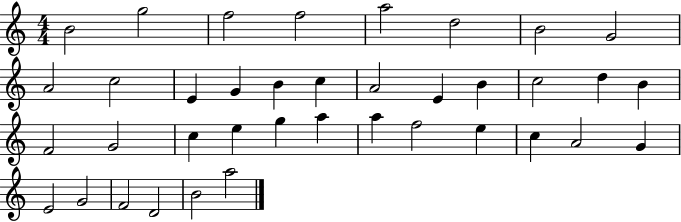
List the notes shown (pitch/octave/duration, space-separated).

B4/h G5/h F5/h F5/h A5/h D5/h B4/h G4/h A4/h C5/h E4/q G4/q B4/q C5/q A4/h E4/q B4/q C5/h D5/q B4/q F4/h G4/h C5/q E5/q G5/q A5/q A5/q F5/h E5/q C5/q A4/h G4/q E4/h G4/h F4/h D4/h B4/h A5/h